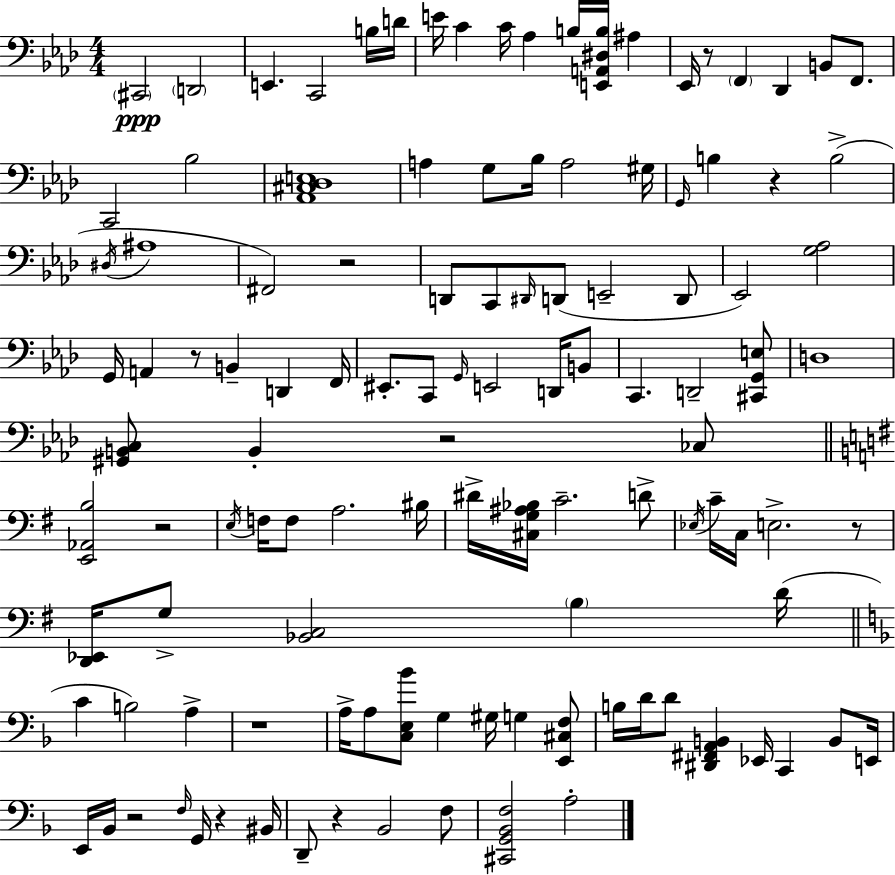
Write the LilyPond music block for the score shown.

{
  \clef bass
  \numericTimeSignature
  \time 4/4
  \key aes \major
  \parenthesize cis,2\ppp \parenthesize d,2 | e,4. c,2 b16 d'16 | e'16 c'4 c'16 aes4 b16 <e, a, dis b>16 ais4 | ees,16 r8 \parenthesize f,4 des,4 b,8 f,8. | \break c,2 bes2 | <aes, cis des e>1 | a4 g8 bes16 a2 gis16 | \grace { g,16 } b4 r4 b2->( | \break \acciaccatura { dis16 } ais1 | fis,2) r2 | d,8 c,8 \grace { dis,16 }( d,8 e,2-- d,8 | ees,2) <g aes>2 | \break g,16 a,4 r8 b,4-- d,4 f,16 | eis,8.-. c,8 \grace { g,16 } e,2 d,16 b,8 | c,4. d,2-- <cis, g, e>8 | d1 | \break <gis, b, c>8 b,4-. r2 ces8 | \bar "||" \break \key e \minor <e, aes, b>2 r2 | \acciaccatura { e16 } f16 f8 a2. bis16 | dis'16-> <cis g ais bes>16 c'2.-- d'8-> | \acciaccatura { ees16 } c'16-- c16 e2.-> r8 | \break <d, ees,>16 g8-> <bes, c>2 \parenthesize b4 d'16( | \bar "||" \break \key f \major c'4 b2) a4-> | r1 | a16-> a8 <c e bes'>8 g4 gis16 g4 <e, cis f>8 | b16 d'16 d'8 <dis, fis, a, b,>4 ees,16 c,4 b,8 e,16 | \break e,16 bes,16 r2 \grace { f16 } g,16 r4 bis,16 | d,8-- r4 bes,2 f8 | <cis, g, bes, f>2 a2-. | \bar "|."
}